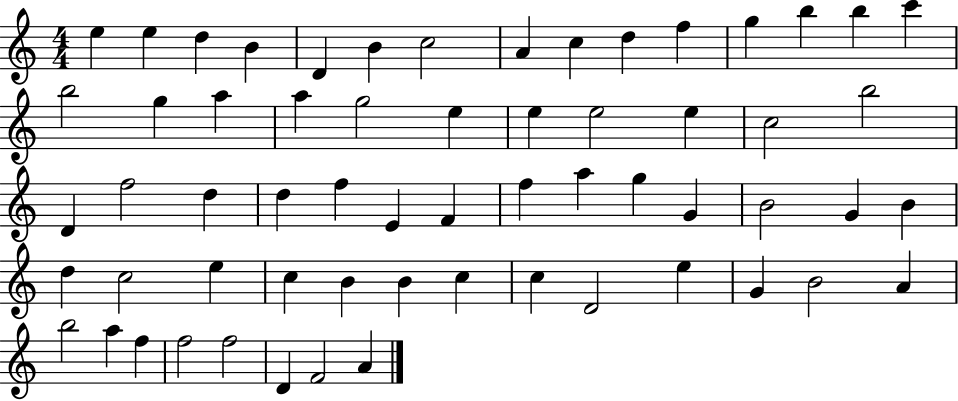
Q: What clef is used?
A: treble